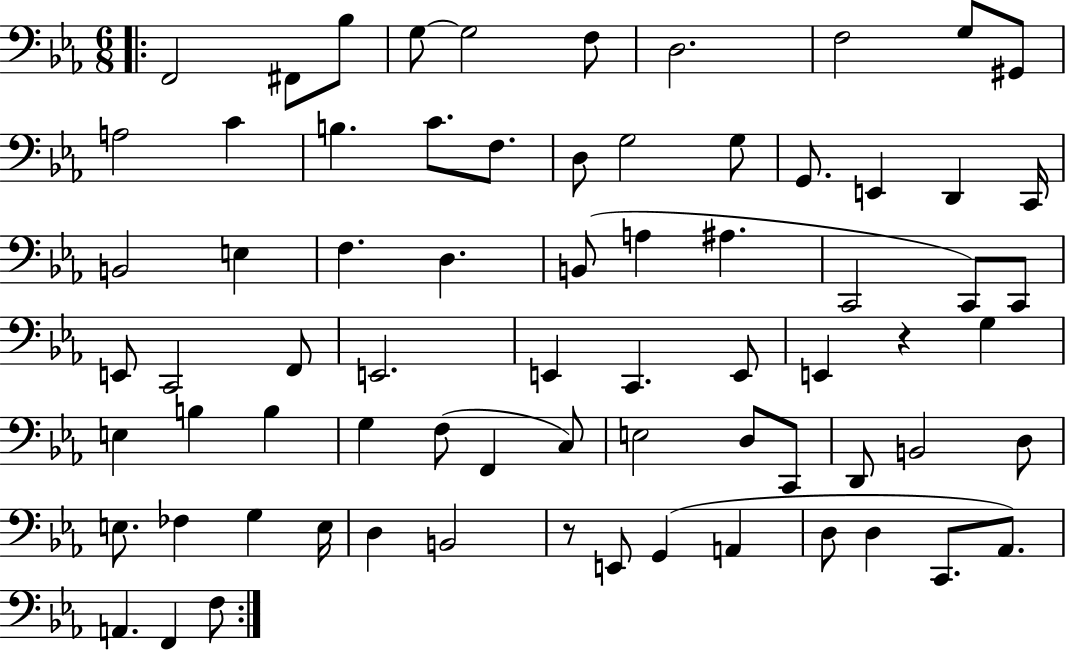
F2/h F#2/e Bb3/e G3/e G3/h F3/e D3/h. F3/h G3/e G#2/e A3/h C4/q B3/q. C4/e. F3/e. D3/e G3/h G3/e G2/e. E2/q D2/q C2/s B2/h E3/q F3/q. D3/q. B2/e A3/q A#3/q. C2/h C2/e C2/e E2/e C2/h F2/e E2/h. E2/q C2/q. E2/e E2/q R/q G3/q E3/q B3/q B3/q G3/q F3/e F2/q C3/e E3/h D3/e C2/e D2/e B2/h D3/e E3/e. Fb3/q G3/q E3/s D3/q B2/h R/e E2/e G2/q A2/q D3/e D3/q C2/e. Ab2/e. A2/q. F2/q F3/e